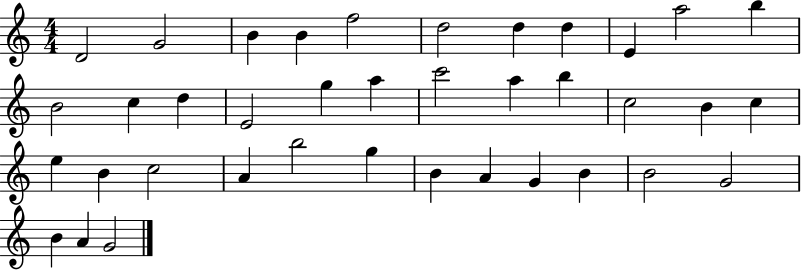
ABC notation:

X:1
T:
M:4/4
L:1/8
K:C
D4 G4 | B2 B2 f4 | d4 d2 d2 | E2 a4 b2 |
B4 c2 d2 | E4 g2 a2 | c'4 a2 b2 | c4 B2 c2 |
e2 B2 c4 | A2 b4 g2 | B2 A2 G2 B2 | B4 G4 |
B2 A2 G4 |]